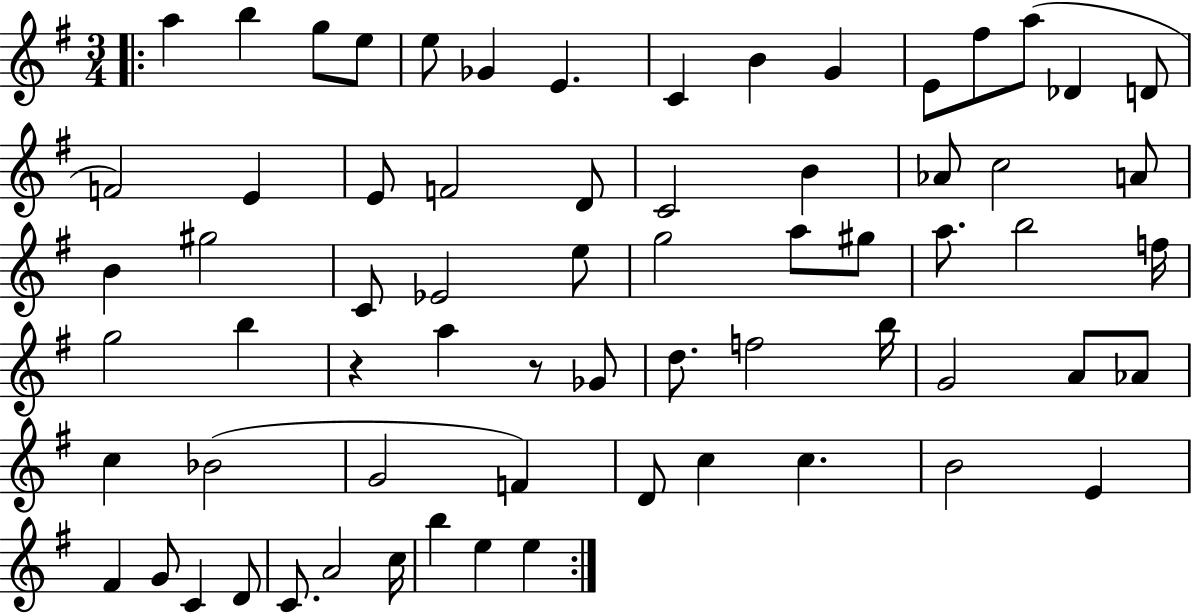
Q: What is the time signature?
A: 3/4